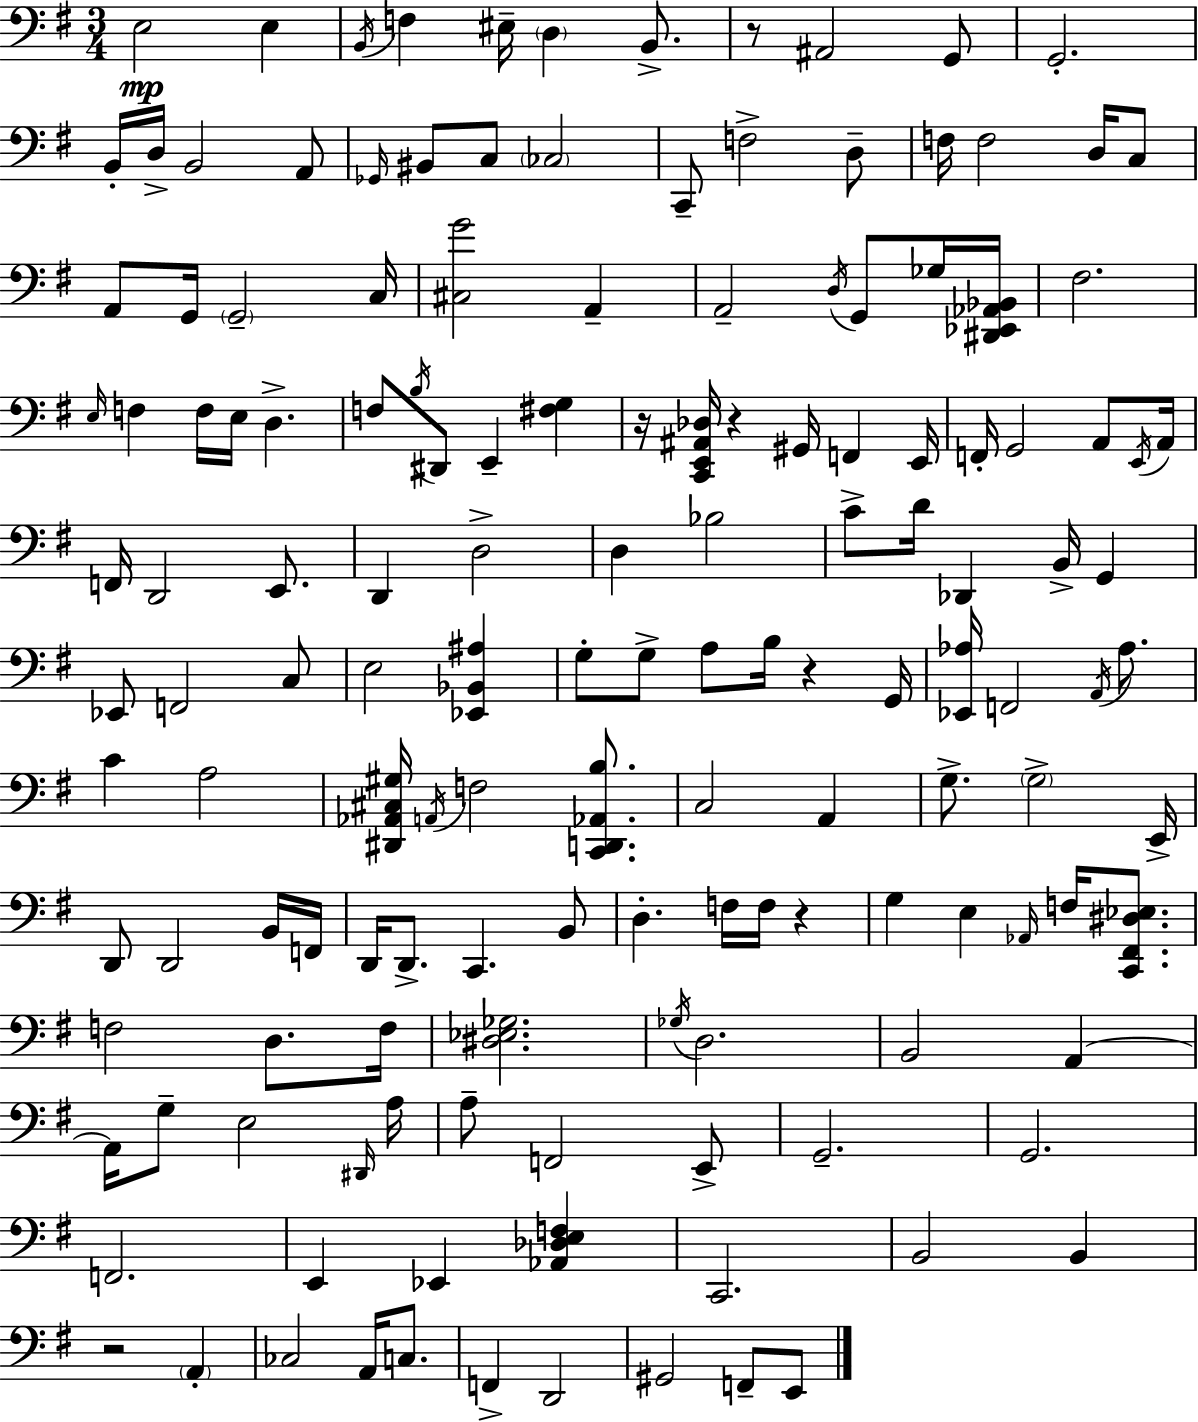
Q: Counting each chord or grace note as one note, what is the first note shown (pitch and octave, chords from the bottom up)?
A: E3